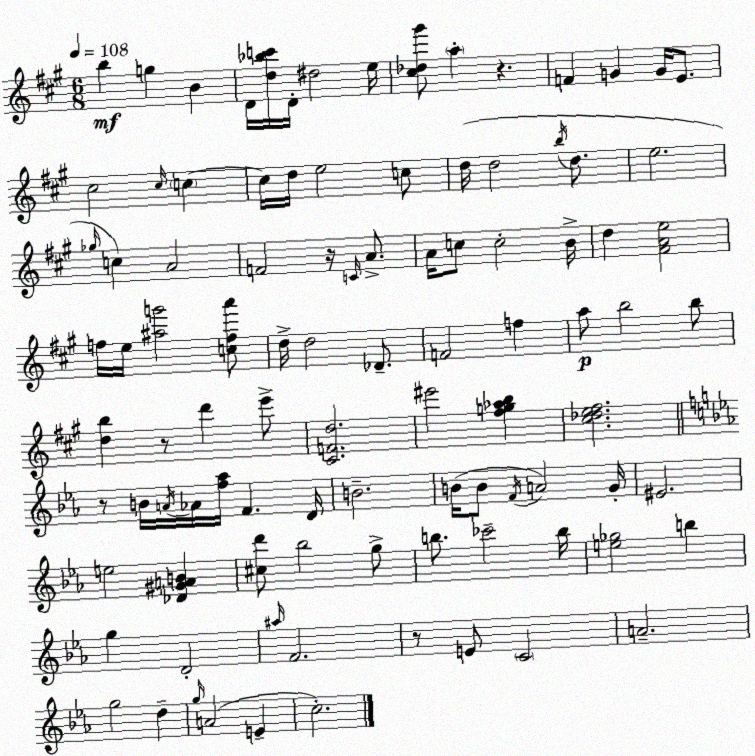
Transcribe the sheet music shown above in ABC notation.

X:1
T:
M:6/8
L:1/8
Q:1/4=108
K:A
!mf!b2 =g2 B2 | D/2 [d_b=c']/2 .D/2 ^d4 e/2 | [c_dg'] .a2 z3 | =F2 =G2 =G/2 E3/2 |
c4 {c/2} =c2- | =c/2 d/2 e4 =c | (d/2 d4 {/b/2} d3/2 | e6 |
{_g/2} =c2) A4 | =F4 z/2 {=C/2} !accent!A3/2 | A/2 =c .=c4 !accent!B/2 | d2 [FAe]4 |
=f/2 e/2 [^a=g']4 [=c=f=a'] | !accent!d/2 d4 !tenuto!_D3/2 | =F4 =f2 | !p!a b4 b |
[db]2 z d'2 !accent!e' | [C=Fd]6 | ^e'4 [f=g_ab]2 | [c_def]6 ||
K:Eb
z =B/2 {/=A/2} _A/2 [f_a]/2 F3 D/2 | !tenuto!=B6 | (=B/2 =B {/F/2} =A4) .G/2 | ^E6 |
=e4 [_D^G=A=B]2 | [^cd'] b4 !accent!g | =b3/2 !tenuto!_c'4 =b/2 | [=e_g]4 =b2 |
g2 .D4 | {^a/2} F6 | z =E C4 | !tenuto!=A6 |
g4 !tenuto!d2 | {g/2} (=A4 !tenuto!=E2 | .c6) |]